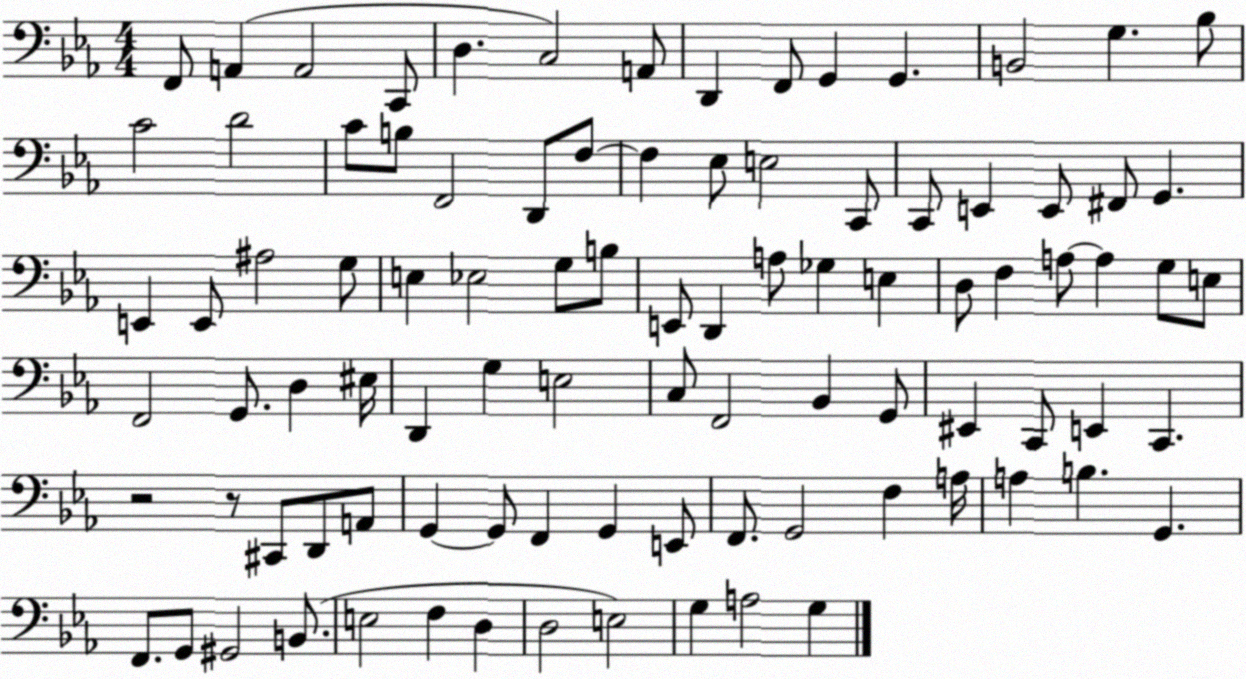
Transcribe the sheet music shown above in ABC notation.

X:1
T:
M:4/4
L:1/8
K:Eb clef=bass
F,, (=A,,2 =A,,4 C,, | D,3 C,4) =A,, | D,,2 F,, G,,2 G,,3 | =B,,4 G,3 _B, |
C4 D4 | C =B, F,,4 D,, F,- | F,2 E, =E,4 C,, | C,, =E,,2 =E,, ^F,, G,,3 |
=E,,2 =E,, ^A,4 G, | =E,2 _E,4 G, =B, | =E,, D,,2 =A, _G,2 =E,2 | D, F,2 =A,- =A,2 G, =E, |
F,,4 G,,3/2 D,2 ^E,/2 | D,,2 G,2 =E,4 | C, F,,4 B,,2 G,, | ^E,,2 C,, =E,,2 C,,3 |
z4 z ^C,, D,, =A,, | G,,2- G,, F,,2 G,,2 =E,, | F,,3/2 G,,4 F,2 =A,/2 | =A,2 =B,3 G,,3 |
F,,3/2 G,, ^G,,4 (=B,,3/2 | =E,4 F,2 D,2 | D,4 =E,4) | G,2 =A,4 G,2 |]